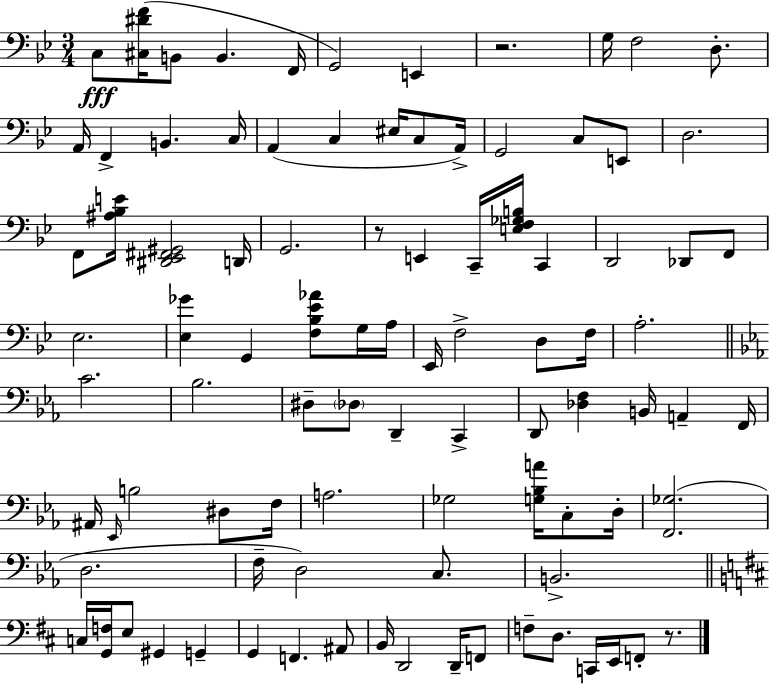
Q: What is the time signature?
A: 3/4